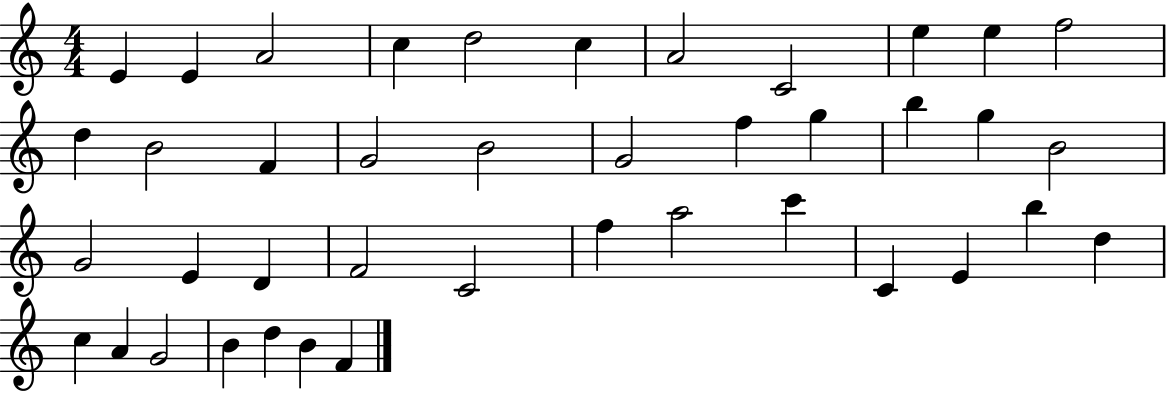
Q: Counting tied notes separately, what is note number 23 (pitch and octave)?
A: G4